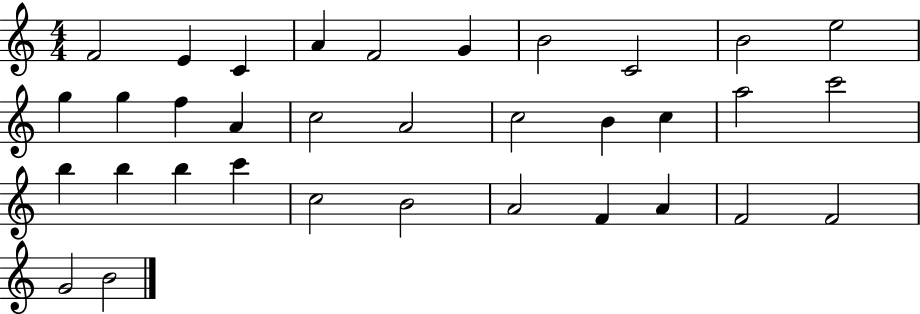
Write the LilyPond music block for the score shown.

{
  \clef treble
  \numericTimeSignature
  \time 4/4
  \key c \major
  f'2 e'4 c'4 | a'4 f'2 g'4 | b'2 c'2 | b'2 e''2 | \break g''4 g''4 f''4 a'4 | c''2 a'2 | c''2 b'4 c''4 | a''2 c'''2 | \break b''4 b''4 b''4 c'''4 | c''2 b'2 | a'2 f'4 a'4 | f'2 f'2 | \break g'2 b'2 | \bar "|."
}